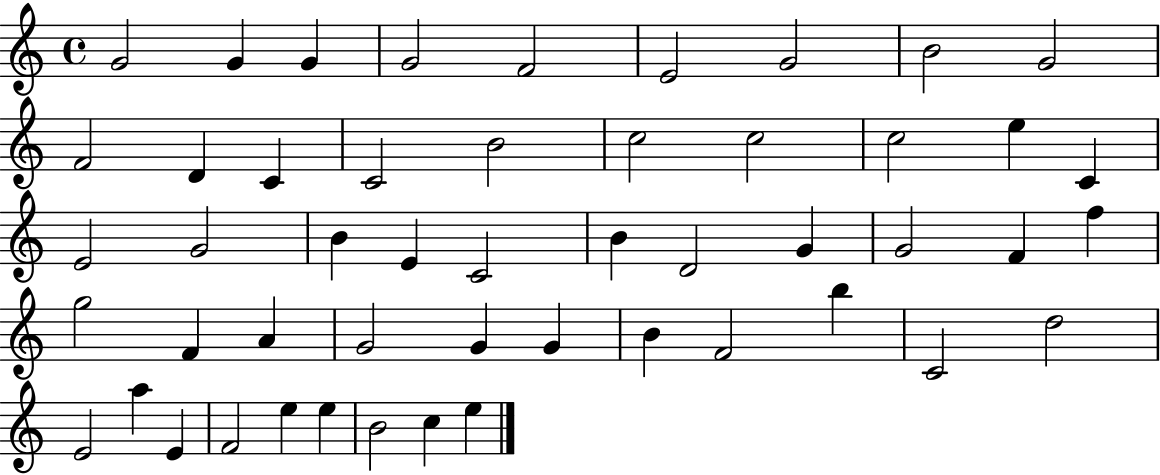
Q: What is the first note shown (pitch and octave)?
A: G4